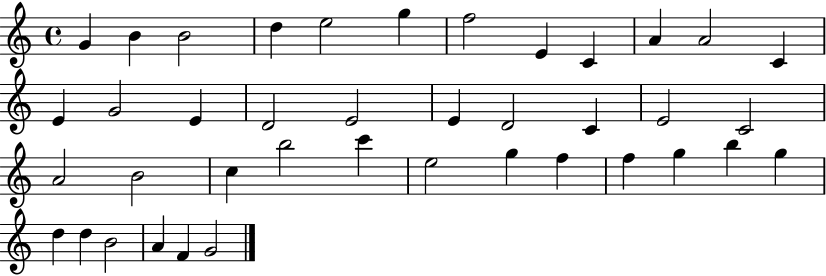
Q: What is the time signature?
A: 4/4